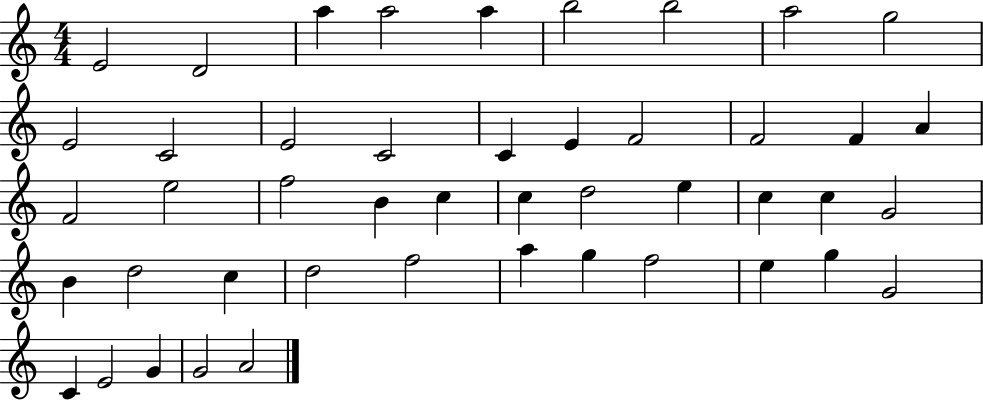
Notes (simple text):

E4/h D4/h A5/q A5/h A5/q B5/h B5/h A5/h G5/h E4/h C4/h E4/h C4/h C4/q E4/q F4/h F4/h F4/q A4/q F4/h E5/h F5/h B4/q C5/q C5/q D5/h E5/q C5/q C5/q G4/h B4/q D5/h C5/q D5/h F5/h A5/q G5/q F5/h E5/q G5/q G4/h C4/q E4/h G4/q G4/h A4/h